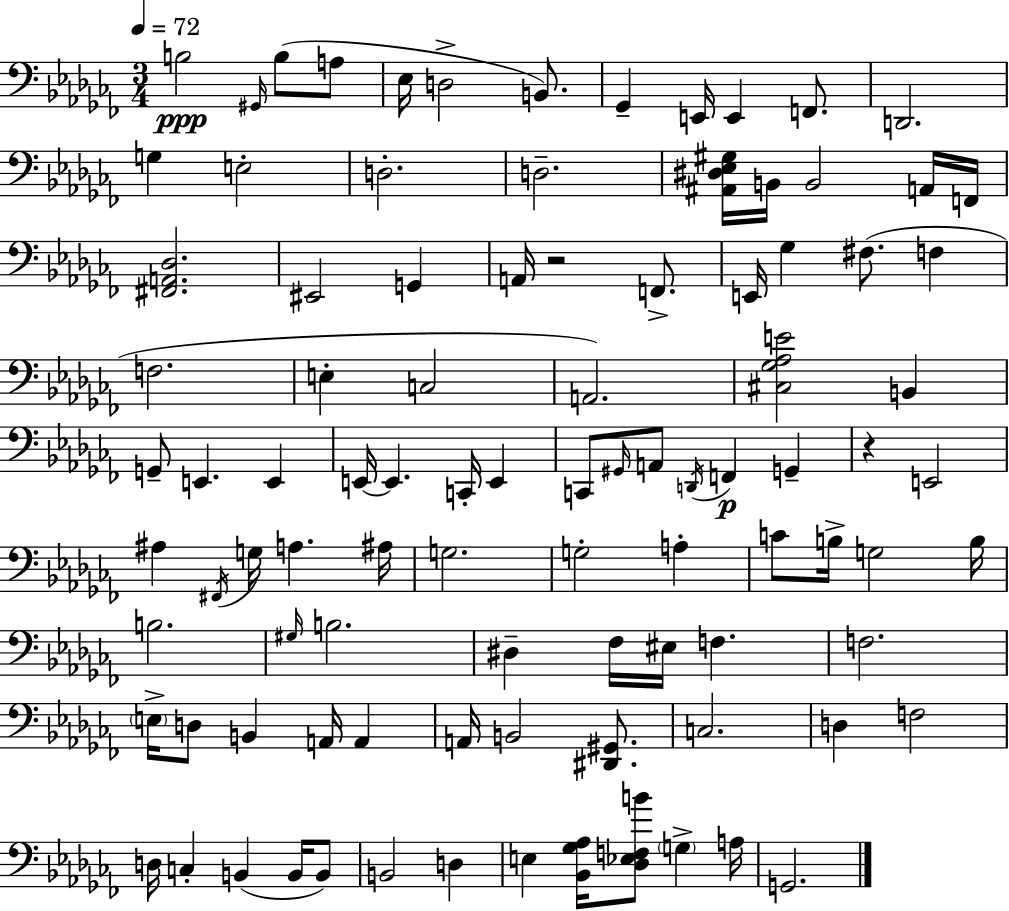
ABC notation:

X:1
T:
M:3/4
L:1/8
Q:1/4=72
K:Abm clef=bass
!ppp!=B,4 {^G,,/2} (=B, =A, | E,/2 !accent!=D,4 =B,,3/2) | !tenuto!G,,2 =E,,/2 =E,,2 =F,,3/2 | =D,,6 |
=G,2 .=E,4 | .=D,6 | !tenuto!=D,6 | [^A,,^D,E,^G,]/2 =B,,/2 =B,,4 =A,,/2 =F,,/2 |
[^F,,=A,,D,]6 | ^E,,4 =G,,2 | =A,,/2 z4 !accent!=F,,3/2 | =E,,/2 G,2 (^F,3/2 =F,2 |
=F,6 | .=E,2 =C,4 | =A,,6) | [^C,G,A,=E]4 =B,,2 |
!tenuto!=G,, =E,,3 =E,,2 | =E,,/2- =E,,3 .=C,,/2 =E,,2 | =C,, {^G,,/2} =A,, {/=D,,/2} !p!=F,,2 !tenuto!=G,,2 | z2 =E,,4 |
^A,2 {/^F,,/2} =G,/2 =A,3 ^A,/2 | =G,6 | .=G,4 .=A,2 | =C !accent!=B,/2 =G,4 =B,/2 |
=B,6 | {^G,/2} =B,6 | !tenuto!^D,2 F,/2 ^E,/2 =F,3 | =F,6 |
!accent!=E,/2 =D, =B,,2 =A,,/2 =A,,2 | =A,,/2 =B,,4 [^D,,^G,,]3/2 | =C,6 | =D,2 =F,4 |
=D,/2 .=C,2 (=B,,2 =B,,/2 =B,,) | =B,,4 =D,2 | =E,2 [B,,G,A,]/2 [D,_E,=F,=B] !accent!=G,2 =A,/2 | =G,,6 |]